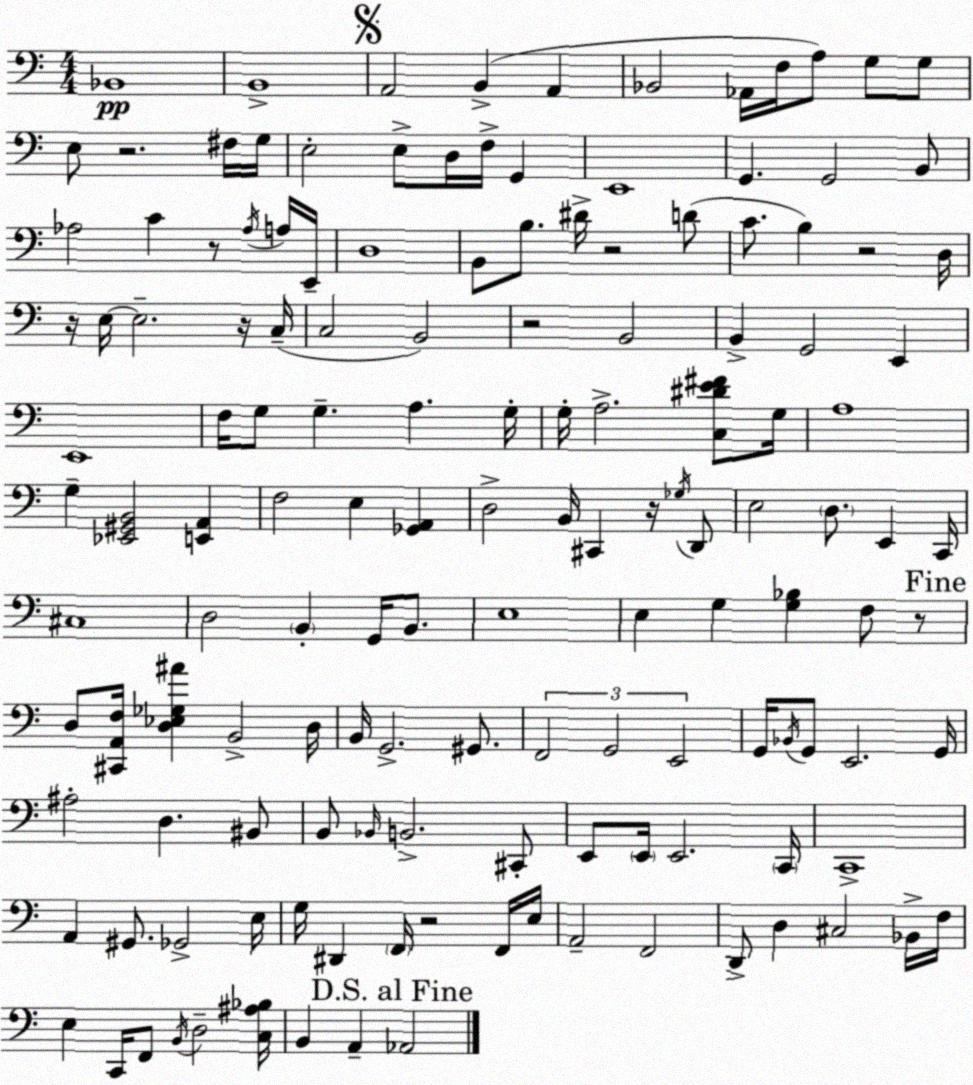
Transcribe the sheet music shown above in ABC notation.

X:1
T:
M:4/4
L:1/8
K:Am clef=bass
!pp!_B,,8 | !accent!B,,8 !segno!| A,,4 (!accent!B,,2 A,,2 | _B,,4 _A,,/2 F,/2 =A,) G, G, |
E, z6 ^F,/2 G,/2 | .E,4 !accent!E, D,/2 !accent!F,/2 G,,2 | E,,8 | G,,3 G,,4 B,, |
_A,4 C2 z {/_A,/2} =A,/2 !tenuto!E,,/2 | D,8 | B,, B,3/2 !accent!^D/2 z4 (=D | C3/2 B,2) z4 D,/2 |
z/2 E,/2- !tenuto!E,6 z/2 (!tenuto!C,/2 | C,4 B,,4) | z4 B,,4 | !accent!B,,2 G,,4 E,,2 |
E,,8 | F,/2 G, !tenuto!G,3 A,3 .G,/2 | .G,/2 !accent!A,6 [C,^DE^F] G,/2 | A,8 |
!tenuto!G,2 [_E,,^G,,B,,]4 [=E,,A,,]2 | F,4 E,2 [_G,,A,,]2 | !accent!D,4 B,,/2 ^C,,2 z/2 {/_G,/2} D,, | E,4 D,3/2 E,,2 C,,/2 |
^C,8 | D,4 .B,,2 G,,/2 B,,3/2 | E,8 | E,2 G,2 [G,_B,]2 F, z "^Fine"|
D, [^C,,A,,F,]/2 [D,_E,_G,^A]2 !accent!B,,4 D,/2 | B,,/2 !accent!G,,6 ^G,,3/2 | (3F,,4 G,,4 E,,4 | G,,/2 {/_B,,/2} G,, E,,6 G,,/2 |
.^A,4 D,3 ^B,, | B,, {_B,,/2} !accent!=B,,6 .^C,, | E,, E,,/2 E,,6 C,,/2 | !accent!C,,8 |
A,,2 ^G,,3/2 !accent!_G,,4 E,/2 | G,/2 ^D,,2 F,,/2 z4 F,,/2 E,/2 | !tenuto!A,,4 F,,4 | !accent!D,, D,2 ^C,4 !accent!_B,,/2 F,/2 |
E,2 C,,/2 F,, {/B,,/2} !tenuto!D,4 [C,^A,_B,]/2 | B,,2 !tenuto!A,,2 _A,,4 "^D.S. al Fine"|]